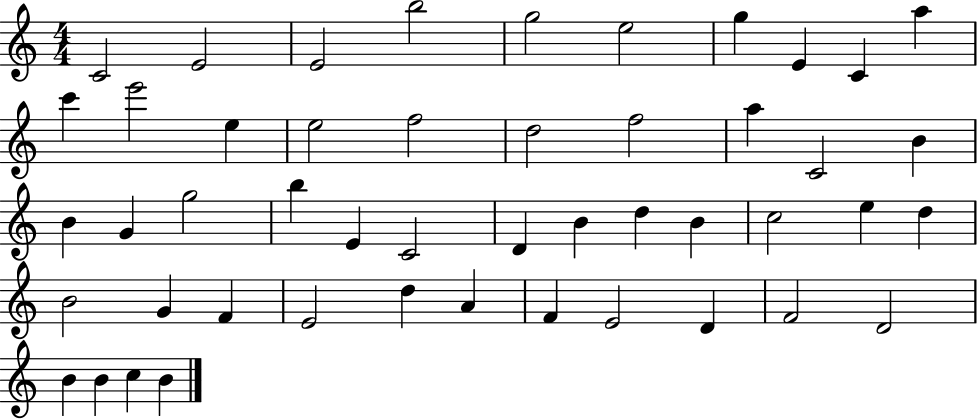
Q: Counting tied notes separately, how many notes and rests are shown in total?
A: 48